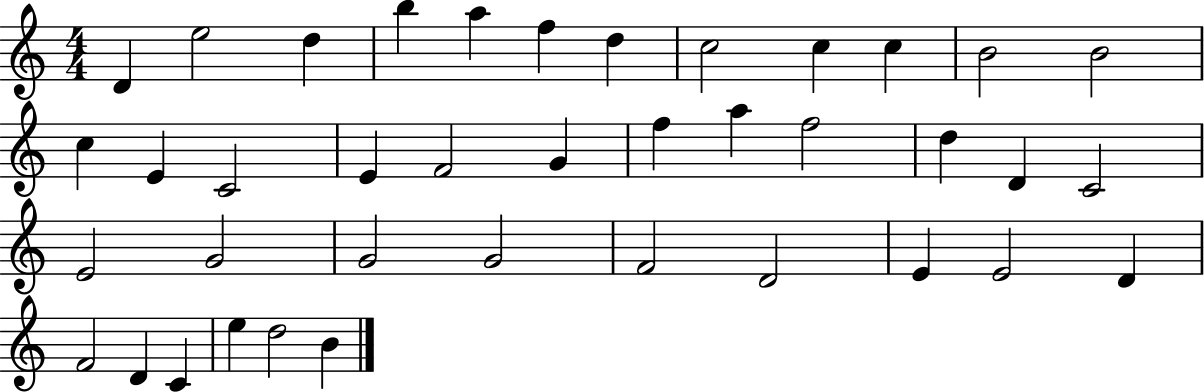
{
  \clef treble
  \numericTimeSignature
  \time 4/4
  \key c \major
  d'4 e''2 d''4 | b''4 a''4 f''4 d''4 | c''2 c''4 c''4 | b'2 b'2 | \break c''4 e'4 c'2 | e'4 f'2 g'4 | f''4 a''4 f''2 | d''4 d'4 c'2 | \break e'2 g'2 | g'2 g'2 | f'2 d'2 | e'4 e'2 d'4 | \break f'2 d'4 c'4 | e''4 d''2 b'4 | \bar "|."
}